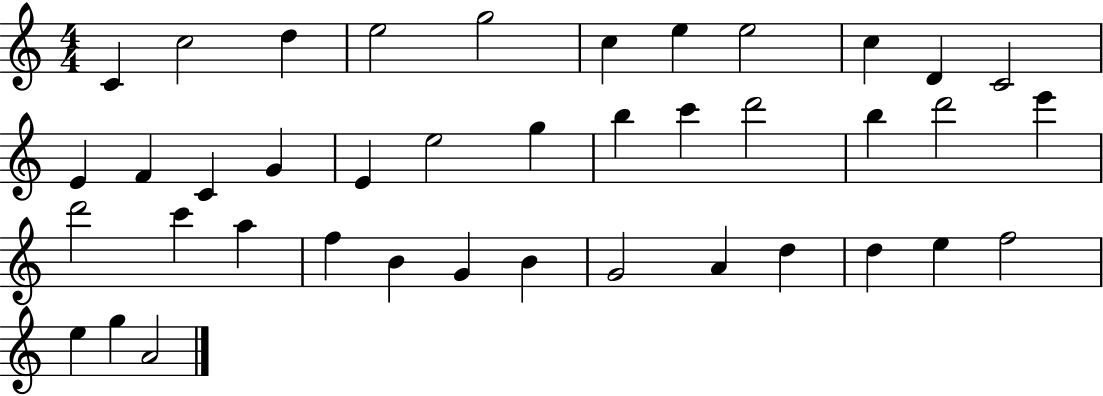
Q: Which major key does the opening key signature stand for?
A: C major